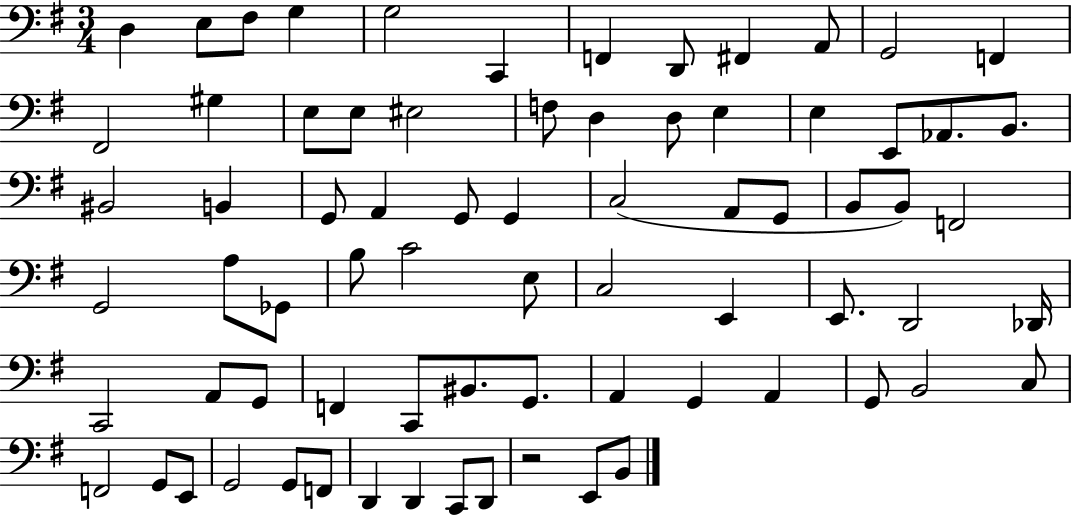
{
  \clef bass
  \numericTimeSignature
  \time 3/4
  \key g \major
  d4 e8 fis8 g4 | g2 c,4 | f,4 d,8 fis,4 a,8 | g,2 f,4 | \break fis,2 gis4 | e8 e8 eis2 | f8 d4 d8 e4 | e4 e,8 aes,8. b,8. | \break bis,2 b,4 | g,8 a,4 g,8 g,4 | c2( a,8 g,8 | b,8 b,8) f,2 | \break g,2 a8 ges,8 | b8 c'2 e8 | c2 e,4 | e,8. d,2 des,16 | \break c,2 a,8 g,8 | f,4 c,8 bis,8. g,8. | a,4 g,4 a,4 | g,8 b,2 c8 | \break f,2 g,8 e,8 | g,2 g,8 f,8 | d,4 d,4 c,8 d,8 | r2 e,8 b,8 | \break \bar "|."
}